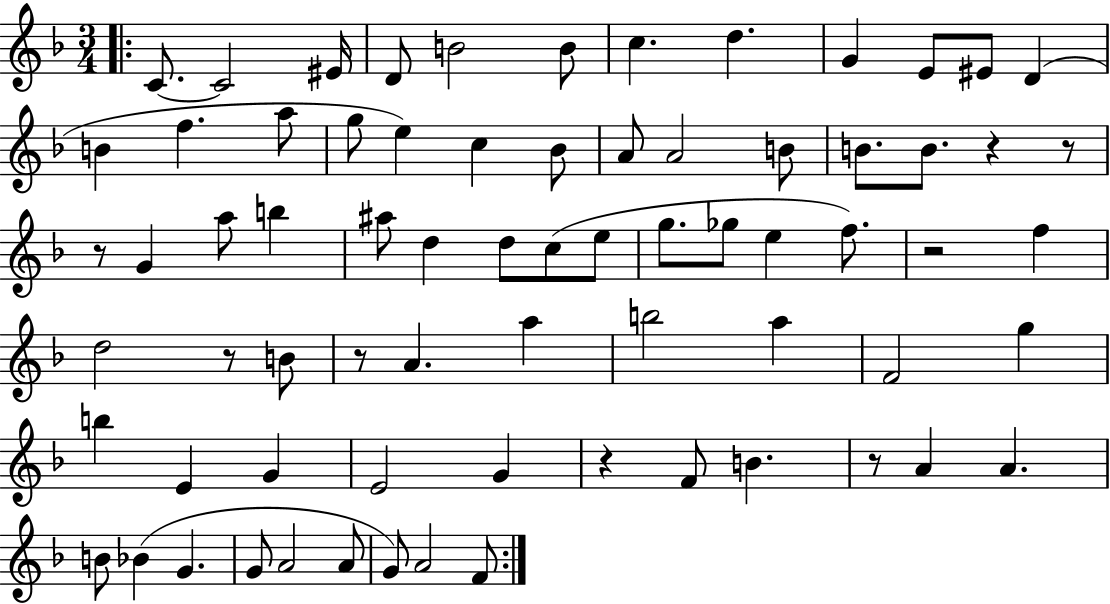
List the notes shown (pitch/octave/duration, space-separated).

C4/e. C4/h E#4/s D4/e B4/h B4/e C5/q. D5/q. G4/q E4/e E#4/e D4/q B4/q F5/q. A5/e G5/e E5/q C5/q Bb4/e A4/e A4/h B4/e B4/e. B4/e. R/q R/e R/e G4/q A5/e B5/q A#5/e D5/q D5/e C5/e E5/e G5/e. Gb5/e E5/q F5/e. R/h F5/q D5/h R/e B4/e R/e A4/q. A5/q B5/h A5/q F4/h G5/q B5/q E4/q G4/q E4/h G4/q R/q F4/e B4/q. R/e A4/q A4/q. B4/e Bb4/q G4/q. G4/e A4/h A4/e G4/e A4/h F4/e